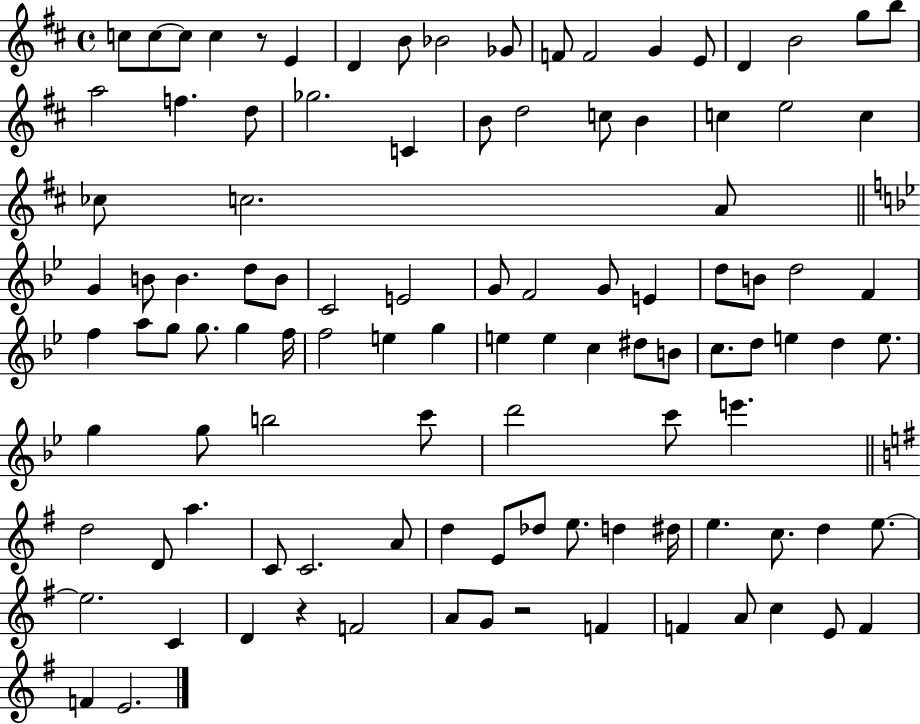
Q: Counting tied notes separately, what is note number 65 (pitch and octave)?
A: D5